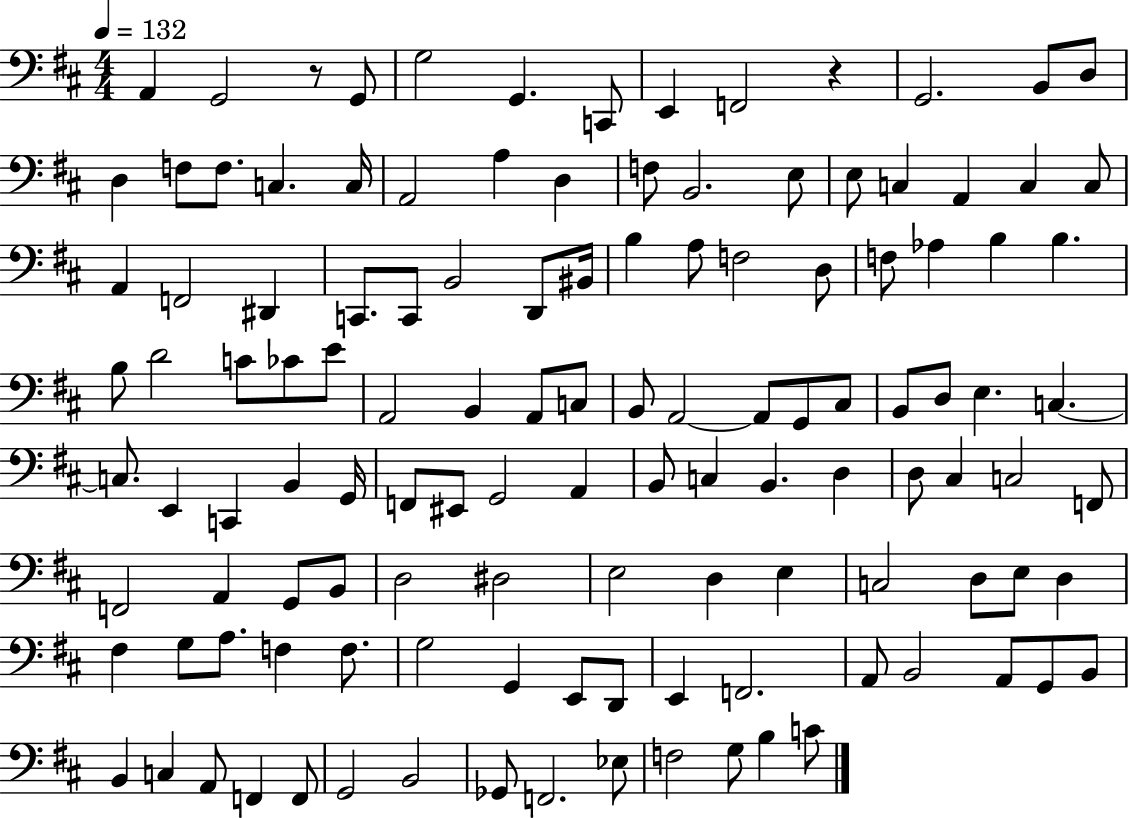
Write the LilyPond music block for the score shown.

{
  \clef bass
  \numericTimeSignature
  \time 4/4
  \key d \major
  \tempo 4 = 132
  a,4 g,2 r8 g,8 | g2 g,4. c,8 | e,4 f,2 r4 | g,2. b,8 d8 | \break d4 f8 f8. c4. c16 | a,2 a4 d4 | f8 b,2. e8 | e8 c4 a,4 c4 c8 | \break a,4 f,2 dis,4 | c,8. c,8 b,2 d,8 bis,16 | b4 a8 f2 d8 | f8 aes4 b4 b4. | \break b8 d'2 c'8 ces'8 e'8 | a,2 b,4 a,8 c8 | b,8 a,2~ a,8 g,8 cis8 | b,8 d8 e4. c4.~ | \break c8. e,4 c,4 b,4 g,16 | f,8 eis,8 g,2 a,4 | b,8 c4 b,4. d4 | d8 cis4 c2 f,8 | \break f,2 a,4 g,8 b,8 | d2 dis2 | e2 d4 e4 | c2 d8 e8 d4 | \break fis4 g8 a8. f4 f8. | g2 g,4 e,8 d,8 | e,4 f,2. | a,8 b,2 a,8 g,8 b,8 | \break b,4 c4 a,8 f,4 f,8 | g,2 b,2 | ges,8 f,2. ees8 | f2 g8 b4 c'8 | \break \bar "|."
}